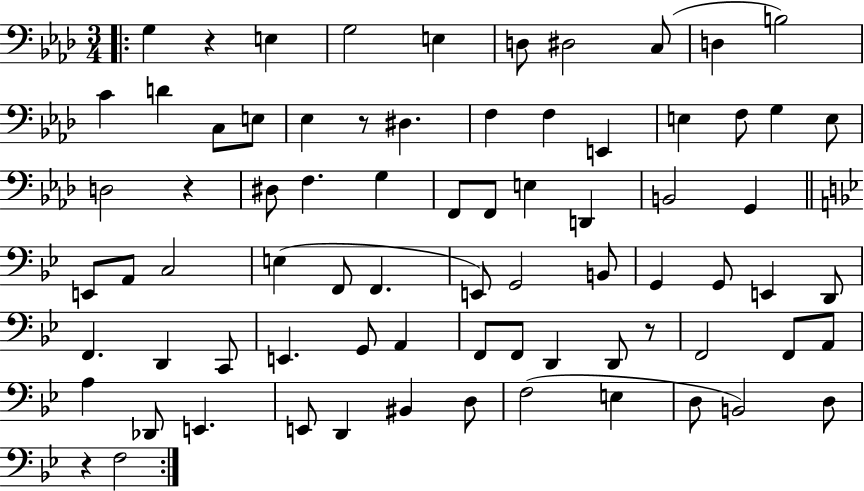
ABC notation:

X:1
T:
M:3/4
L:1/8
K:Ab clef=bass
|: G,2 z2 =E,2 | G,4 =E,2 | =D, ^D,4 (C, | =D,2 =B,4) |
C2 =D2 C, =E, | E,2 z ^D,3 | F,2 F,2 =E,,2 | =E,2 F, G,2 =E, |
=D,4 z2 | ^D, F,3 G,2 | F,, F,, =E,2 =D,,2 | =B,,4 G,,2 ||
K:Bb clef=bass
=E,, A,, C,4 | (=E,2 F,, F,,3 | =E,,) G,,4 =B,, | G,,2 G,, =E,,2 D,, |
F,,3 D,,2 C,, | =E,,3 G,, A,,2 | F,, F,, D,,2 D,, z | F,,4 F,, A,, |
A,2 _D,, =E,,3 | =E,, D,,2 ^B,,2 D, | (F,4 =E,2 | D, =B,,4) D, |
z2 F,4 :|